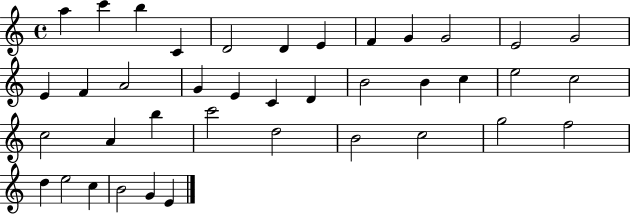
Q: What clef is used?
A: treble